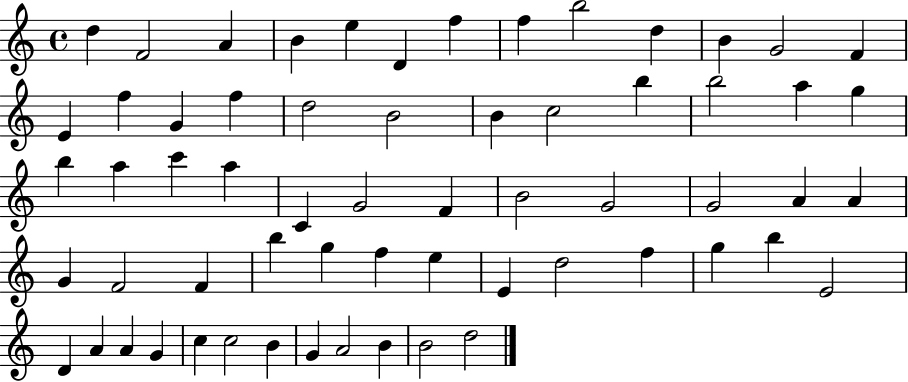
D5/q F4/h A4/q B4/q E5/q D4/q F5/q F5/q B5/h D5/q B4/q G4/h F4/q E4/q F5/q G4/q F5/q D5/h B4/h B4/q C5/h B5/q B5/h A5/q G5/q B5/q A5/q C6/q A5/q C4/q G4/h F4/q B4/h G4/h G4/h A4/q A4/q G4/q F4/h F4/q B5/q G5/q F5/q E5/q E4/q D5/h F5/q G5/q B5/q E4/h D4/q A4/q A4/q G4/q C5/q C5/h B4/q G4/q A4/h B4/q B4/h D5/h